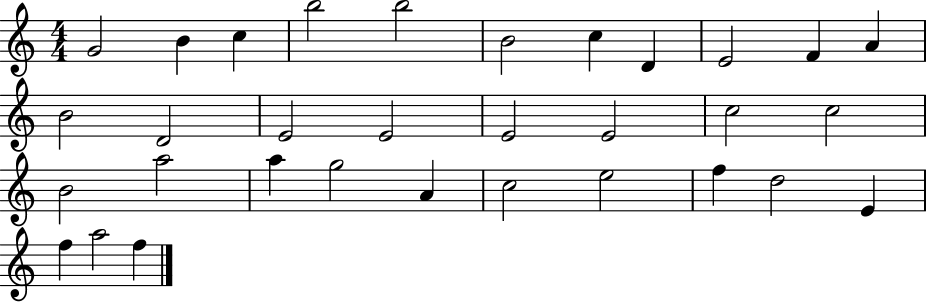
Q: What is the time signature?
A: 4/4